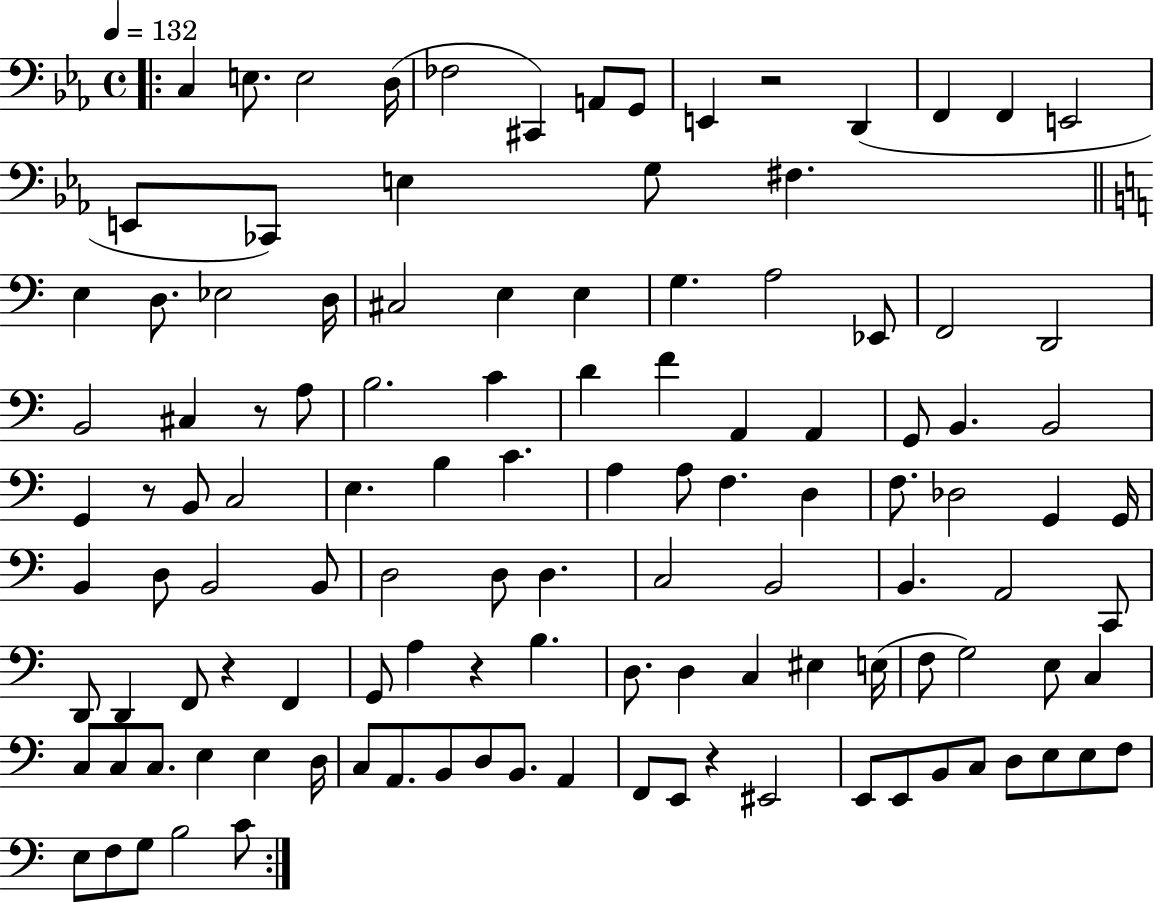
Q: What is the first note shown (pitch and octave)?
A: C3